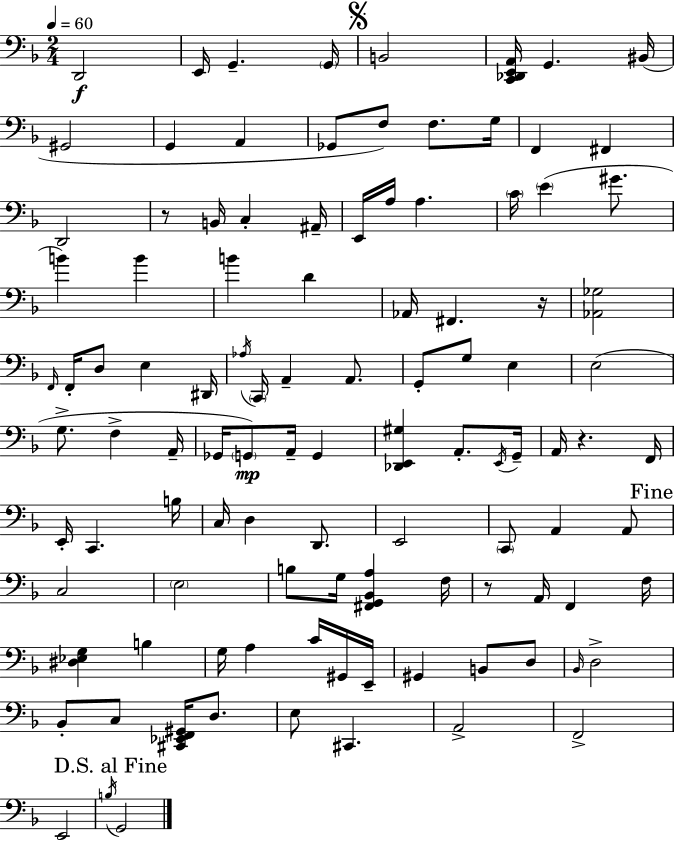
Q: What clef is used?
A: bass